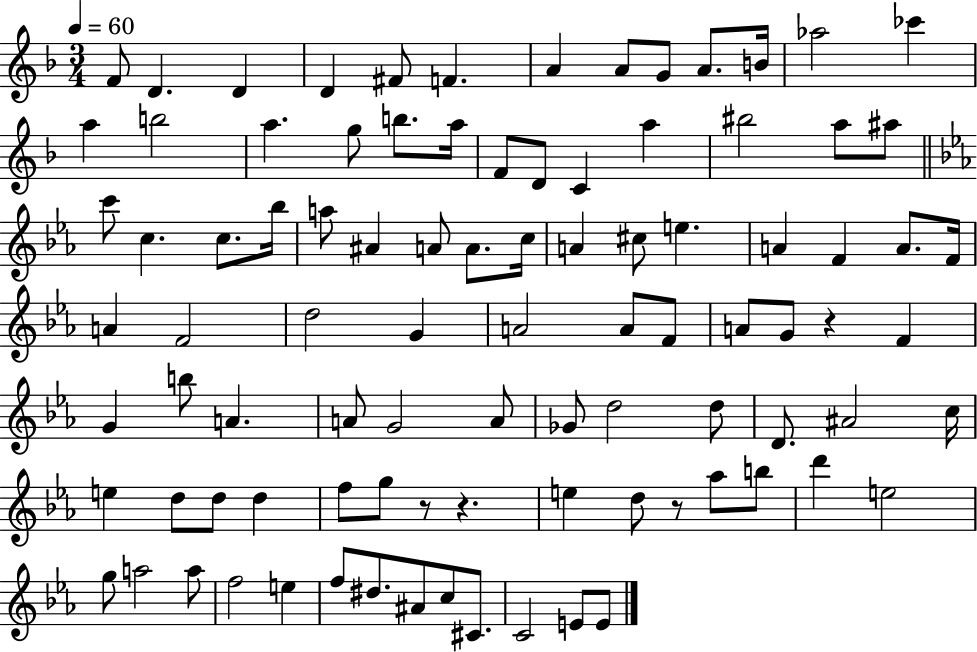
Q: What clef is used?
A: treble